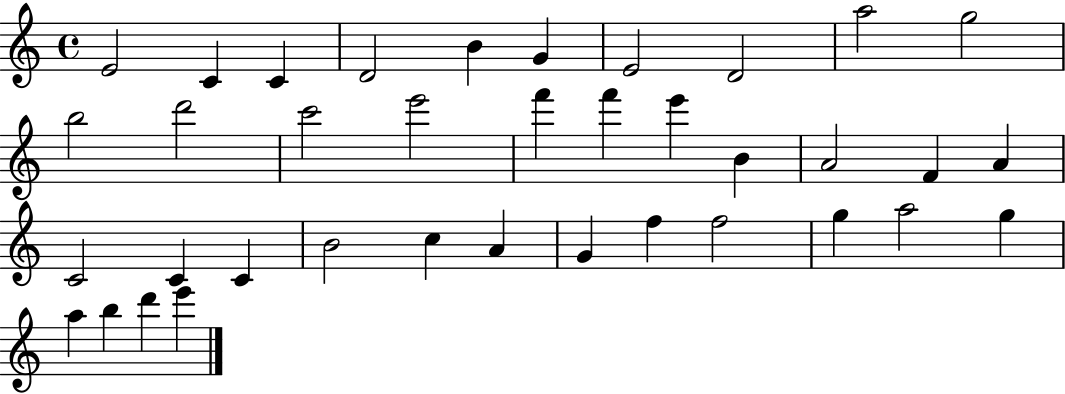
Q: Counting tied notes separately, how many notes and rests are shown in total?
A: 37